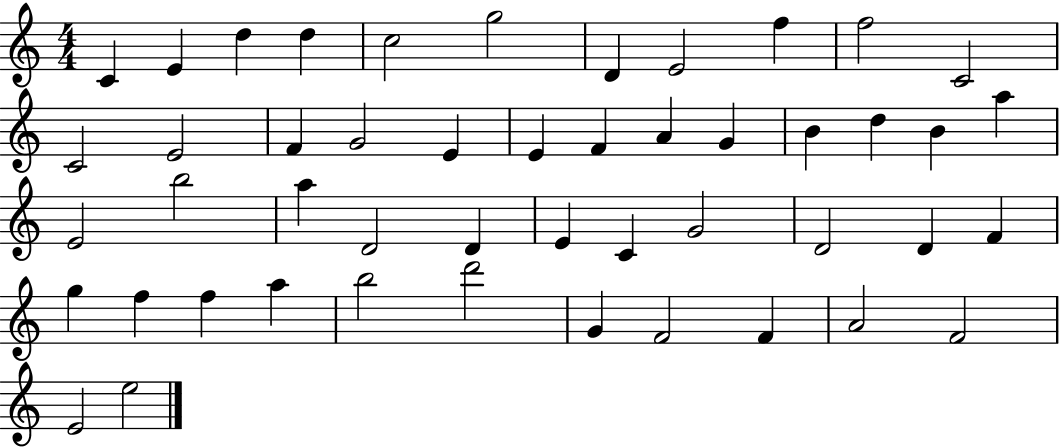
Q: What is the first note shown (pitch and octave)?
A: C4